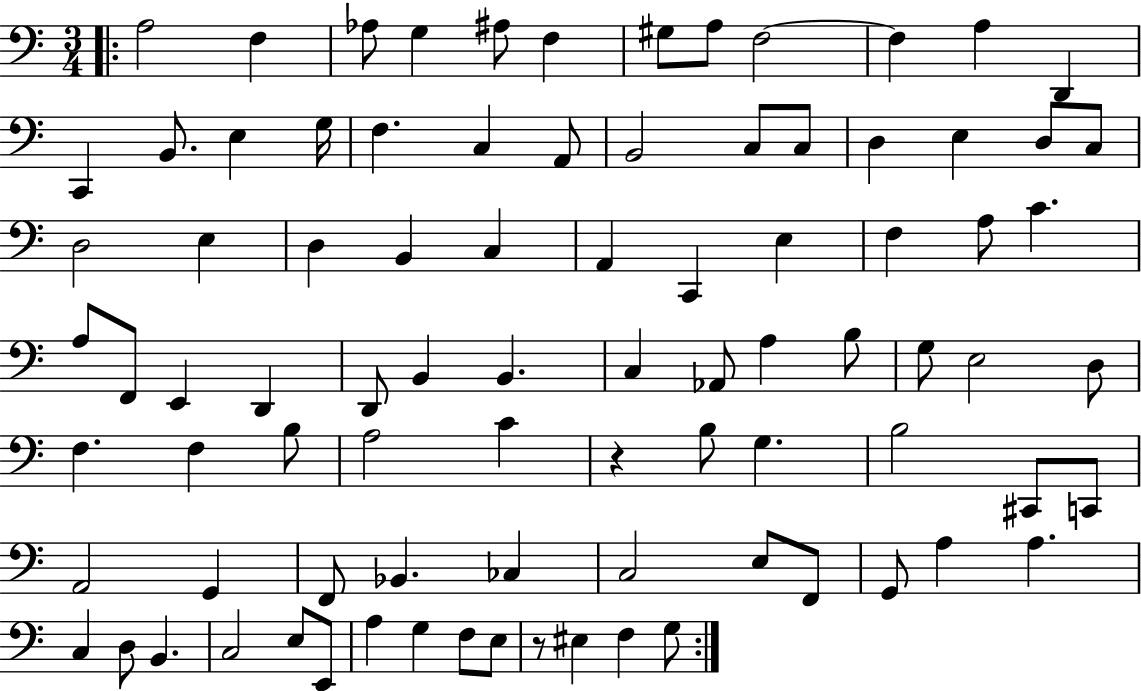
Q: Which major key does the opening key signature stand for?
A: C major